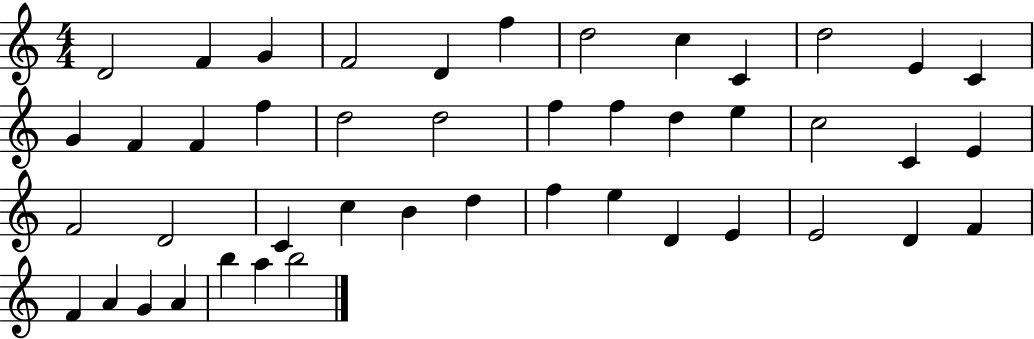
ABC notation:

X:1
T:
M:4/4
L:1/8
K:C
D4 F2 G2 | F4 D2 f2 | d4 c2 C2 | d4 E2 C2 |
G2 F2 F2 f2 | d4 d4 | f2 f2 d2 e2 | c4 C2 E2 |
F4 D4 | C2 c2 B2 d2 | f2 e2 D2 E2 | E4 D2 F2 |
F2 A2 G2 A2 | b2 a2 b4 |]